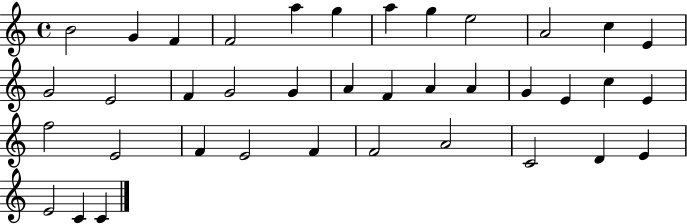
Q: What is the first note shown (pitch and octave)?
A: B4